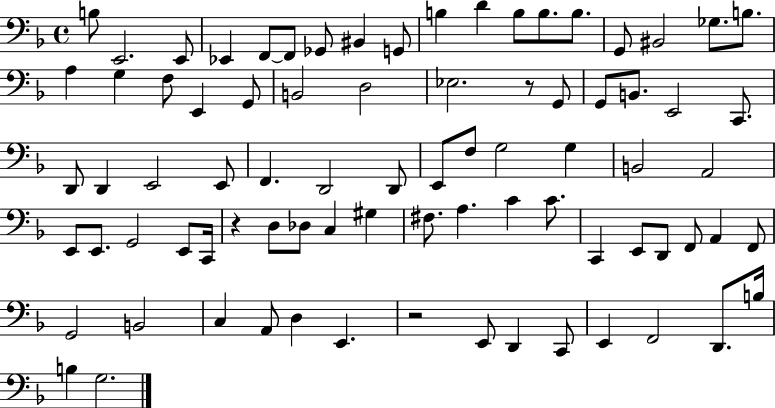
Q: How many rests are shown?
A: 3